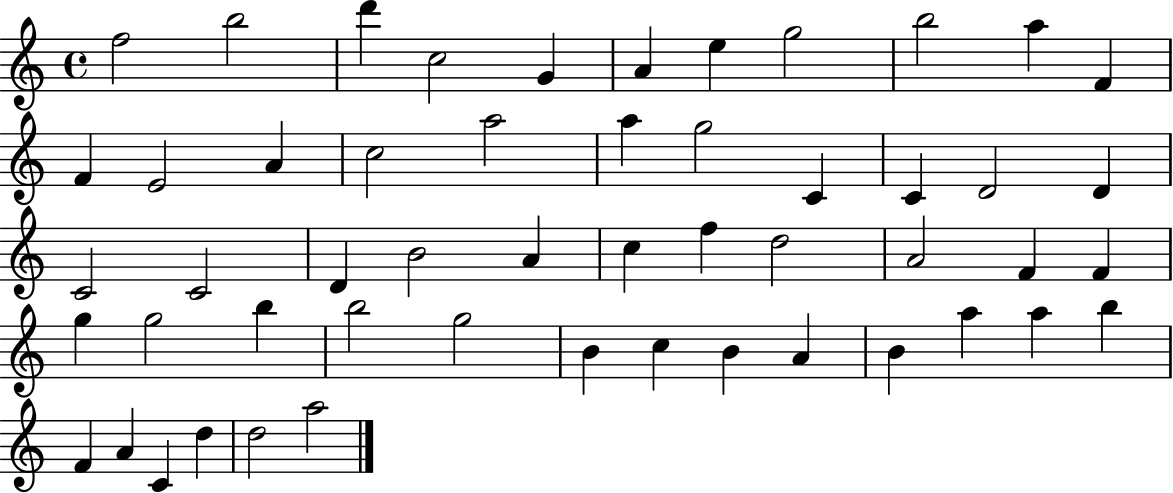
X:1
T:
M:C
L:1/8
K:C
f4 b4 | d'2 c4 G2 | A2 e2 g4 | b4 a2 F2 |
F2 E4 A2 | c4 a4 | a2 g4 C2 | C2 D4 D2 |
C4 C4 | D2 B4 A2 | c2 f2 d4 | A4 F2 F2 |
g2 g4 b2 | b4 g4 | B2 c2 B2 A2 | B2 a2 a2 b2 |
F2 A2 C2 d2 | d4 a4 |]